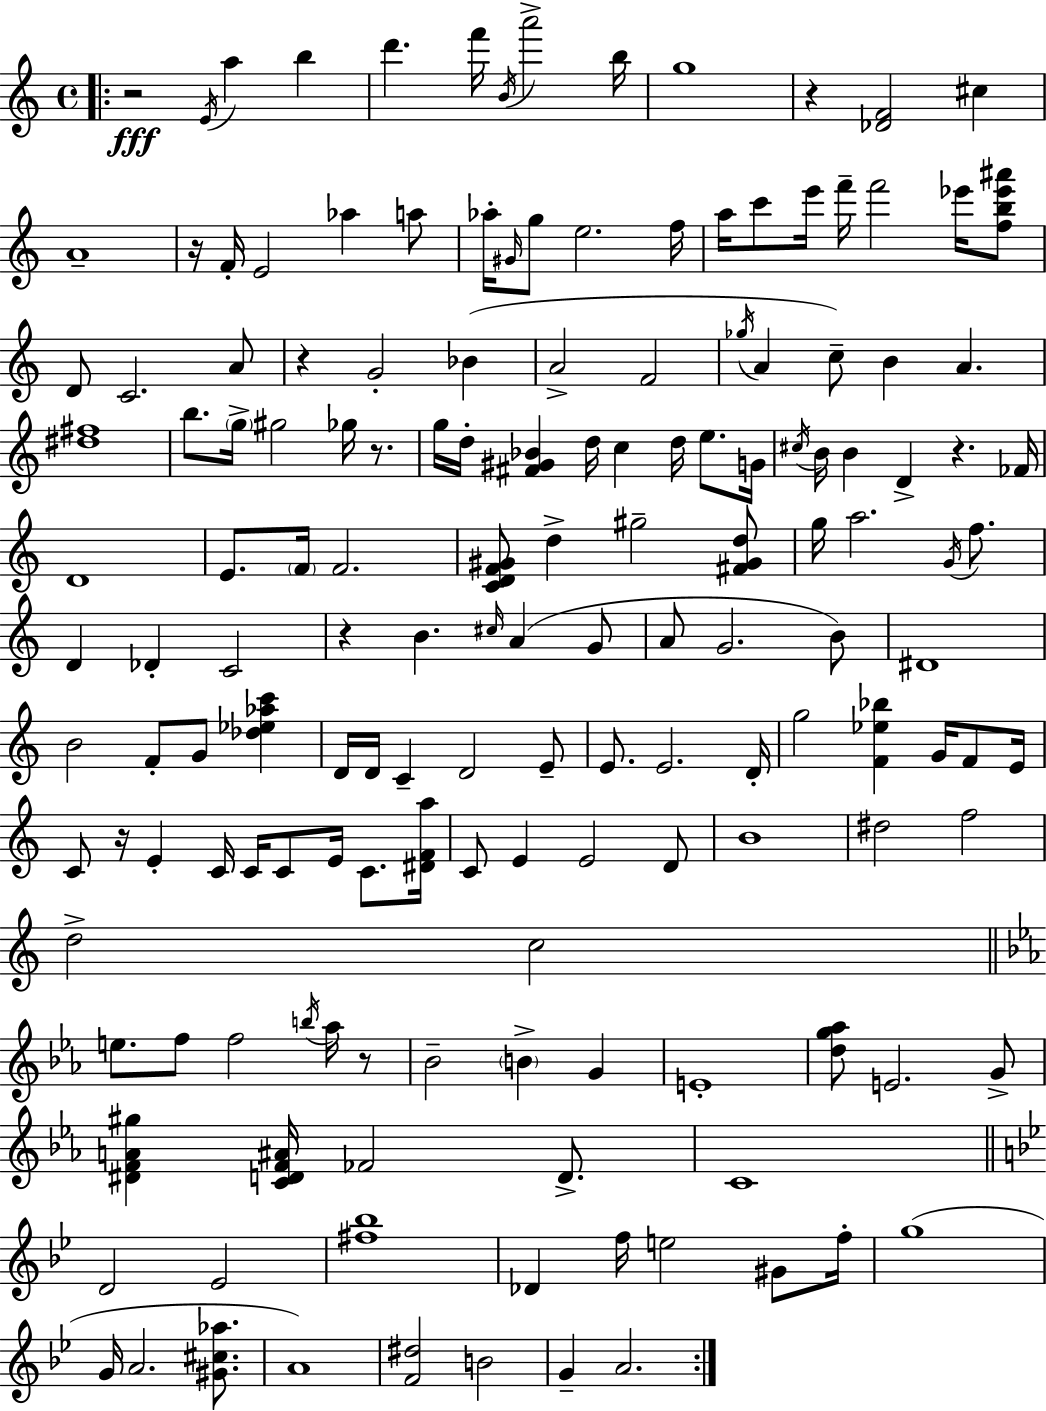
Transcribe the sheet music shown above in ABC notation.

X:1
T:
M:C
L:1/8
K:Am
|: !fff!z4 {/E/2} a2 b2 | d'3 f'/2 {/B/2} !accent!a'4 b/2 | g8 | z2 [_DF]4 ^c2 |
!tenuto!A8 | z/2 .F/2 E4 _a2 =a | ._a/2 {^G/2} =g e6 f/2 | a/2 c' e'/2 !tenuto!f'/2 f'4 _e'/2 [fb_e'^a'] |
D C6 A | z2 .G4 (_B2 | !accent!A4 F4 | {/_g/2} A2 !tenuto!c) B2 A3 |
[^d^f]8 | b3/2 !accent!g/2 ^g4 _g/2 z3/2 | g/2 .d/2 [^F^G_B]2 d/2 c2 d/2 e3/2 =G/2 | {/^c/2} B/2 B2 !accent!D2 z3 _F/2 |
D8 | E3/2 F/2 F6 | [CDF^G] !accent!d2 !tenuto!^g4 [^F^Gd] | g/2 a6 {/G/2} f3/2 |
D2 ._D2 C4 | z2 B3 {^c/2} (A2 G | A G6 B) | ^D8 |
B4 .F G [_d_e_ac']2 | D/2 D/2 !tenuto!C2 D4 !tenuto!E | E3/2 E6 .D/2 | g4 [F_e_b]2 G/2 F =E/2 |
C z/2 .E2 C/2 C/2 C E/2 C3/2 [^DFa]/2 | C E2 E4 D | B8 | ^d4 f4 |
!accent!d4 c4 ||
K:Cm
=e3/2 f f4 {/=b/2} a/2 z | !tenuto!B4 !accent!=B2 G2 | .=E8 | [dga] =E6 !accent!G |
[^DF=A^g]2 [C=DF^A]/2 _F4 !accent!=D3/2 | C8 ||
K:Gm
D4 E4 | [^fb]8 | _D2 f/2 =e4 ^G .f/2 | (g8 |
G/2 A6 [^G^c_a]3/2 | A8) | [F^d]4 =B4 | !tenuto!G2 A6 :|